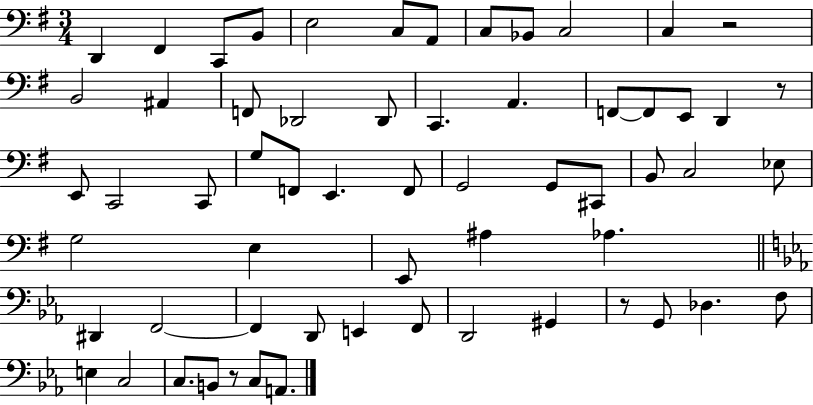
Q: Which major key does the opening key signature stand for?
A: G major